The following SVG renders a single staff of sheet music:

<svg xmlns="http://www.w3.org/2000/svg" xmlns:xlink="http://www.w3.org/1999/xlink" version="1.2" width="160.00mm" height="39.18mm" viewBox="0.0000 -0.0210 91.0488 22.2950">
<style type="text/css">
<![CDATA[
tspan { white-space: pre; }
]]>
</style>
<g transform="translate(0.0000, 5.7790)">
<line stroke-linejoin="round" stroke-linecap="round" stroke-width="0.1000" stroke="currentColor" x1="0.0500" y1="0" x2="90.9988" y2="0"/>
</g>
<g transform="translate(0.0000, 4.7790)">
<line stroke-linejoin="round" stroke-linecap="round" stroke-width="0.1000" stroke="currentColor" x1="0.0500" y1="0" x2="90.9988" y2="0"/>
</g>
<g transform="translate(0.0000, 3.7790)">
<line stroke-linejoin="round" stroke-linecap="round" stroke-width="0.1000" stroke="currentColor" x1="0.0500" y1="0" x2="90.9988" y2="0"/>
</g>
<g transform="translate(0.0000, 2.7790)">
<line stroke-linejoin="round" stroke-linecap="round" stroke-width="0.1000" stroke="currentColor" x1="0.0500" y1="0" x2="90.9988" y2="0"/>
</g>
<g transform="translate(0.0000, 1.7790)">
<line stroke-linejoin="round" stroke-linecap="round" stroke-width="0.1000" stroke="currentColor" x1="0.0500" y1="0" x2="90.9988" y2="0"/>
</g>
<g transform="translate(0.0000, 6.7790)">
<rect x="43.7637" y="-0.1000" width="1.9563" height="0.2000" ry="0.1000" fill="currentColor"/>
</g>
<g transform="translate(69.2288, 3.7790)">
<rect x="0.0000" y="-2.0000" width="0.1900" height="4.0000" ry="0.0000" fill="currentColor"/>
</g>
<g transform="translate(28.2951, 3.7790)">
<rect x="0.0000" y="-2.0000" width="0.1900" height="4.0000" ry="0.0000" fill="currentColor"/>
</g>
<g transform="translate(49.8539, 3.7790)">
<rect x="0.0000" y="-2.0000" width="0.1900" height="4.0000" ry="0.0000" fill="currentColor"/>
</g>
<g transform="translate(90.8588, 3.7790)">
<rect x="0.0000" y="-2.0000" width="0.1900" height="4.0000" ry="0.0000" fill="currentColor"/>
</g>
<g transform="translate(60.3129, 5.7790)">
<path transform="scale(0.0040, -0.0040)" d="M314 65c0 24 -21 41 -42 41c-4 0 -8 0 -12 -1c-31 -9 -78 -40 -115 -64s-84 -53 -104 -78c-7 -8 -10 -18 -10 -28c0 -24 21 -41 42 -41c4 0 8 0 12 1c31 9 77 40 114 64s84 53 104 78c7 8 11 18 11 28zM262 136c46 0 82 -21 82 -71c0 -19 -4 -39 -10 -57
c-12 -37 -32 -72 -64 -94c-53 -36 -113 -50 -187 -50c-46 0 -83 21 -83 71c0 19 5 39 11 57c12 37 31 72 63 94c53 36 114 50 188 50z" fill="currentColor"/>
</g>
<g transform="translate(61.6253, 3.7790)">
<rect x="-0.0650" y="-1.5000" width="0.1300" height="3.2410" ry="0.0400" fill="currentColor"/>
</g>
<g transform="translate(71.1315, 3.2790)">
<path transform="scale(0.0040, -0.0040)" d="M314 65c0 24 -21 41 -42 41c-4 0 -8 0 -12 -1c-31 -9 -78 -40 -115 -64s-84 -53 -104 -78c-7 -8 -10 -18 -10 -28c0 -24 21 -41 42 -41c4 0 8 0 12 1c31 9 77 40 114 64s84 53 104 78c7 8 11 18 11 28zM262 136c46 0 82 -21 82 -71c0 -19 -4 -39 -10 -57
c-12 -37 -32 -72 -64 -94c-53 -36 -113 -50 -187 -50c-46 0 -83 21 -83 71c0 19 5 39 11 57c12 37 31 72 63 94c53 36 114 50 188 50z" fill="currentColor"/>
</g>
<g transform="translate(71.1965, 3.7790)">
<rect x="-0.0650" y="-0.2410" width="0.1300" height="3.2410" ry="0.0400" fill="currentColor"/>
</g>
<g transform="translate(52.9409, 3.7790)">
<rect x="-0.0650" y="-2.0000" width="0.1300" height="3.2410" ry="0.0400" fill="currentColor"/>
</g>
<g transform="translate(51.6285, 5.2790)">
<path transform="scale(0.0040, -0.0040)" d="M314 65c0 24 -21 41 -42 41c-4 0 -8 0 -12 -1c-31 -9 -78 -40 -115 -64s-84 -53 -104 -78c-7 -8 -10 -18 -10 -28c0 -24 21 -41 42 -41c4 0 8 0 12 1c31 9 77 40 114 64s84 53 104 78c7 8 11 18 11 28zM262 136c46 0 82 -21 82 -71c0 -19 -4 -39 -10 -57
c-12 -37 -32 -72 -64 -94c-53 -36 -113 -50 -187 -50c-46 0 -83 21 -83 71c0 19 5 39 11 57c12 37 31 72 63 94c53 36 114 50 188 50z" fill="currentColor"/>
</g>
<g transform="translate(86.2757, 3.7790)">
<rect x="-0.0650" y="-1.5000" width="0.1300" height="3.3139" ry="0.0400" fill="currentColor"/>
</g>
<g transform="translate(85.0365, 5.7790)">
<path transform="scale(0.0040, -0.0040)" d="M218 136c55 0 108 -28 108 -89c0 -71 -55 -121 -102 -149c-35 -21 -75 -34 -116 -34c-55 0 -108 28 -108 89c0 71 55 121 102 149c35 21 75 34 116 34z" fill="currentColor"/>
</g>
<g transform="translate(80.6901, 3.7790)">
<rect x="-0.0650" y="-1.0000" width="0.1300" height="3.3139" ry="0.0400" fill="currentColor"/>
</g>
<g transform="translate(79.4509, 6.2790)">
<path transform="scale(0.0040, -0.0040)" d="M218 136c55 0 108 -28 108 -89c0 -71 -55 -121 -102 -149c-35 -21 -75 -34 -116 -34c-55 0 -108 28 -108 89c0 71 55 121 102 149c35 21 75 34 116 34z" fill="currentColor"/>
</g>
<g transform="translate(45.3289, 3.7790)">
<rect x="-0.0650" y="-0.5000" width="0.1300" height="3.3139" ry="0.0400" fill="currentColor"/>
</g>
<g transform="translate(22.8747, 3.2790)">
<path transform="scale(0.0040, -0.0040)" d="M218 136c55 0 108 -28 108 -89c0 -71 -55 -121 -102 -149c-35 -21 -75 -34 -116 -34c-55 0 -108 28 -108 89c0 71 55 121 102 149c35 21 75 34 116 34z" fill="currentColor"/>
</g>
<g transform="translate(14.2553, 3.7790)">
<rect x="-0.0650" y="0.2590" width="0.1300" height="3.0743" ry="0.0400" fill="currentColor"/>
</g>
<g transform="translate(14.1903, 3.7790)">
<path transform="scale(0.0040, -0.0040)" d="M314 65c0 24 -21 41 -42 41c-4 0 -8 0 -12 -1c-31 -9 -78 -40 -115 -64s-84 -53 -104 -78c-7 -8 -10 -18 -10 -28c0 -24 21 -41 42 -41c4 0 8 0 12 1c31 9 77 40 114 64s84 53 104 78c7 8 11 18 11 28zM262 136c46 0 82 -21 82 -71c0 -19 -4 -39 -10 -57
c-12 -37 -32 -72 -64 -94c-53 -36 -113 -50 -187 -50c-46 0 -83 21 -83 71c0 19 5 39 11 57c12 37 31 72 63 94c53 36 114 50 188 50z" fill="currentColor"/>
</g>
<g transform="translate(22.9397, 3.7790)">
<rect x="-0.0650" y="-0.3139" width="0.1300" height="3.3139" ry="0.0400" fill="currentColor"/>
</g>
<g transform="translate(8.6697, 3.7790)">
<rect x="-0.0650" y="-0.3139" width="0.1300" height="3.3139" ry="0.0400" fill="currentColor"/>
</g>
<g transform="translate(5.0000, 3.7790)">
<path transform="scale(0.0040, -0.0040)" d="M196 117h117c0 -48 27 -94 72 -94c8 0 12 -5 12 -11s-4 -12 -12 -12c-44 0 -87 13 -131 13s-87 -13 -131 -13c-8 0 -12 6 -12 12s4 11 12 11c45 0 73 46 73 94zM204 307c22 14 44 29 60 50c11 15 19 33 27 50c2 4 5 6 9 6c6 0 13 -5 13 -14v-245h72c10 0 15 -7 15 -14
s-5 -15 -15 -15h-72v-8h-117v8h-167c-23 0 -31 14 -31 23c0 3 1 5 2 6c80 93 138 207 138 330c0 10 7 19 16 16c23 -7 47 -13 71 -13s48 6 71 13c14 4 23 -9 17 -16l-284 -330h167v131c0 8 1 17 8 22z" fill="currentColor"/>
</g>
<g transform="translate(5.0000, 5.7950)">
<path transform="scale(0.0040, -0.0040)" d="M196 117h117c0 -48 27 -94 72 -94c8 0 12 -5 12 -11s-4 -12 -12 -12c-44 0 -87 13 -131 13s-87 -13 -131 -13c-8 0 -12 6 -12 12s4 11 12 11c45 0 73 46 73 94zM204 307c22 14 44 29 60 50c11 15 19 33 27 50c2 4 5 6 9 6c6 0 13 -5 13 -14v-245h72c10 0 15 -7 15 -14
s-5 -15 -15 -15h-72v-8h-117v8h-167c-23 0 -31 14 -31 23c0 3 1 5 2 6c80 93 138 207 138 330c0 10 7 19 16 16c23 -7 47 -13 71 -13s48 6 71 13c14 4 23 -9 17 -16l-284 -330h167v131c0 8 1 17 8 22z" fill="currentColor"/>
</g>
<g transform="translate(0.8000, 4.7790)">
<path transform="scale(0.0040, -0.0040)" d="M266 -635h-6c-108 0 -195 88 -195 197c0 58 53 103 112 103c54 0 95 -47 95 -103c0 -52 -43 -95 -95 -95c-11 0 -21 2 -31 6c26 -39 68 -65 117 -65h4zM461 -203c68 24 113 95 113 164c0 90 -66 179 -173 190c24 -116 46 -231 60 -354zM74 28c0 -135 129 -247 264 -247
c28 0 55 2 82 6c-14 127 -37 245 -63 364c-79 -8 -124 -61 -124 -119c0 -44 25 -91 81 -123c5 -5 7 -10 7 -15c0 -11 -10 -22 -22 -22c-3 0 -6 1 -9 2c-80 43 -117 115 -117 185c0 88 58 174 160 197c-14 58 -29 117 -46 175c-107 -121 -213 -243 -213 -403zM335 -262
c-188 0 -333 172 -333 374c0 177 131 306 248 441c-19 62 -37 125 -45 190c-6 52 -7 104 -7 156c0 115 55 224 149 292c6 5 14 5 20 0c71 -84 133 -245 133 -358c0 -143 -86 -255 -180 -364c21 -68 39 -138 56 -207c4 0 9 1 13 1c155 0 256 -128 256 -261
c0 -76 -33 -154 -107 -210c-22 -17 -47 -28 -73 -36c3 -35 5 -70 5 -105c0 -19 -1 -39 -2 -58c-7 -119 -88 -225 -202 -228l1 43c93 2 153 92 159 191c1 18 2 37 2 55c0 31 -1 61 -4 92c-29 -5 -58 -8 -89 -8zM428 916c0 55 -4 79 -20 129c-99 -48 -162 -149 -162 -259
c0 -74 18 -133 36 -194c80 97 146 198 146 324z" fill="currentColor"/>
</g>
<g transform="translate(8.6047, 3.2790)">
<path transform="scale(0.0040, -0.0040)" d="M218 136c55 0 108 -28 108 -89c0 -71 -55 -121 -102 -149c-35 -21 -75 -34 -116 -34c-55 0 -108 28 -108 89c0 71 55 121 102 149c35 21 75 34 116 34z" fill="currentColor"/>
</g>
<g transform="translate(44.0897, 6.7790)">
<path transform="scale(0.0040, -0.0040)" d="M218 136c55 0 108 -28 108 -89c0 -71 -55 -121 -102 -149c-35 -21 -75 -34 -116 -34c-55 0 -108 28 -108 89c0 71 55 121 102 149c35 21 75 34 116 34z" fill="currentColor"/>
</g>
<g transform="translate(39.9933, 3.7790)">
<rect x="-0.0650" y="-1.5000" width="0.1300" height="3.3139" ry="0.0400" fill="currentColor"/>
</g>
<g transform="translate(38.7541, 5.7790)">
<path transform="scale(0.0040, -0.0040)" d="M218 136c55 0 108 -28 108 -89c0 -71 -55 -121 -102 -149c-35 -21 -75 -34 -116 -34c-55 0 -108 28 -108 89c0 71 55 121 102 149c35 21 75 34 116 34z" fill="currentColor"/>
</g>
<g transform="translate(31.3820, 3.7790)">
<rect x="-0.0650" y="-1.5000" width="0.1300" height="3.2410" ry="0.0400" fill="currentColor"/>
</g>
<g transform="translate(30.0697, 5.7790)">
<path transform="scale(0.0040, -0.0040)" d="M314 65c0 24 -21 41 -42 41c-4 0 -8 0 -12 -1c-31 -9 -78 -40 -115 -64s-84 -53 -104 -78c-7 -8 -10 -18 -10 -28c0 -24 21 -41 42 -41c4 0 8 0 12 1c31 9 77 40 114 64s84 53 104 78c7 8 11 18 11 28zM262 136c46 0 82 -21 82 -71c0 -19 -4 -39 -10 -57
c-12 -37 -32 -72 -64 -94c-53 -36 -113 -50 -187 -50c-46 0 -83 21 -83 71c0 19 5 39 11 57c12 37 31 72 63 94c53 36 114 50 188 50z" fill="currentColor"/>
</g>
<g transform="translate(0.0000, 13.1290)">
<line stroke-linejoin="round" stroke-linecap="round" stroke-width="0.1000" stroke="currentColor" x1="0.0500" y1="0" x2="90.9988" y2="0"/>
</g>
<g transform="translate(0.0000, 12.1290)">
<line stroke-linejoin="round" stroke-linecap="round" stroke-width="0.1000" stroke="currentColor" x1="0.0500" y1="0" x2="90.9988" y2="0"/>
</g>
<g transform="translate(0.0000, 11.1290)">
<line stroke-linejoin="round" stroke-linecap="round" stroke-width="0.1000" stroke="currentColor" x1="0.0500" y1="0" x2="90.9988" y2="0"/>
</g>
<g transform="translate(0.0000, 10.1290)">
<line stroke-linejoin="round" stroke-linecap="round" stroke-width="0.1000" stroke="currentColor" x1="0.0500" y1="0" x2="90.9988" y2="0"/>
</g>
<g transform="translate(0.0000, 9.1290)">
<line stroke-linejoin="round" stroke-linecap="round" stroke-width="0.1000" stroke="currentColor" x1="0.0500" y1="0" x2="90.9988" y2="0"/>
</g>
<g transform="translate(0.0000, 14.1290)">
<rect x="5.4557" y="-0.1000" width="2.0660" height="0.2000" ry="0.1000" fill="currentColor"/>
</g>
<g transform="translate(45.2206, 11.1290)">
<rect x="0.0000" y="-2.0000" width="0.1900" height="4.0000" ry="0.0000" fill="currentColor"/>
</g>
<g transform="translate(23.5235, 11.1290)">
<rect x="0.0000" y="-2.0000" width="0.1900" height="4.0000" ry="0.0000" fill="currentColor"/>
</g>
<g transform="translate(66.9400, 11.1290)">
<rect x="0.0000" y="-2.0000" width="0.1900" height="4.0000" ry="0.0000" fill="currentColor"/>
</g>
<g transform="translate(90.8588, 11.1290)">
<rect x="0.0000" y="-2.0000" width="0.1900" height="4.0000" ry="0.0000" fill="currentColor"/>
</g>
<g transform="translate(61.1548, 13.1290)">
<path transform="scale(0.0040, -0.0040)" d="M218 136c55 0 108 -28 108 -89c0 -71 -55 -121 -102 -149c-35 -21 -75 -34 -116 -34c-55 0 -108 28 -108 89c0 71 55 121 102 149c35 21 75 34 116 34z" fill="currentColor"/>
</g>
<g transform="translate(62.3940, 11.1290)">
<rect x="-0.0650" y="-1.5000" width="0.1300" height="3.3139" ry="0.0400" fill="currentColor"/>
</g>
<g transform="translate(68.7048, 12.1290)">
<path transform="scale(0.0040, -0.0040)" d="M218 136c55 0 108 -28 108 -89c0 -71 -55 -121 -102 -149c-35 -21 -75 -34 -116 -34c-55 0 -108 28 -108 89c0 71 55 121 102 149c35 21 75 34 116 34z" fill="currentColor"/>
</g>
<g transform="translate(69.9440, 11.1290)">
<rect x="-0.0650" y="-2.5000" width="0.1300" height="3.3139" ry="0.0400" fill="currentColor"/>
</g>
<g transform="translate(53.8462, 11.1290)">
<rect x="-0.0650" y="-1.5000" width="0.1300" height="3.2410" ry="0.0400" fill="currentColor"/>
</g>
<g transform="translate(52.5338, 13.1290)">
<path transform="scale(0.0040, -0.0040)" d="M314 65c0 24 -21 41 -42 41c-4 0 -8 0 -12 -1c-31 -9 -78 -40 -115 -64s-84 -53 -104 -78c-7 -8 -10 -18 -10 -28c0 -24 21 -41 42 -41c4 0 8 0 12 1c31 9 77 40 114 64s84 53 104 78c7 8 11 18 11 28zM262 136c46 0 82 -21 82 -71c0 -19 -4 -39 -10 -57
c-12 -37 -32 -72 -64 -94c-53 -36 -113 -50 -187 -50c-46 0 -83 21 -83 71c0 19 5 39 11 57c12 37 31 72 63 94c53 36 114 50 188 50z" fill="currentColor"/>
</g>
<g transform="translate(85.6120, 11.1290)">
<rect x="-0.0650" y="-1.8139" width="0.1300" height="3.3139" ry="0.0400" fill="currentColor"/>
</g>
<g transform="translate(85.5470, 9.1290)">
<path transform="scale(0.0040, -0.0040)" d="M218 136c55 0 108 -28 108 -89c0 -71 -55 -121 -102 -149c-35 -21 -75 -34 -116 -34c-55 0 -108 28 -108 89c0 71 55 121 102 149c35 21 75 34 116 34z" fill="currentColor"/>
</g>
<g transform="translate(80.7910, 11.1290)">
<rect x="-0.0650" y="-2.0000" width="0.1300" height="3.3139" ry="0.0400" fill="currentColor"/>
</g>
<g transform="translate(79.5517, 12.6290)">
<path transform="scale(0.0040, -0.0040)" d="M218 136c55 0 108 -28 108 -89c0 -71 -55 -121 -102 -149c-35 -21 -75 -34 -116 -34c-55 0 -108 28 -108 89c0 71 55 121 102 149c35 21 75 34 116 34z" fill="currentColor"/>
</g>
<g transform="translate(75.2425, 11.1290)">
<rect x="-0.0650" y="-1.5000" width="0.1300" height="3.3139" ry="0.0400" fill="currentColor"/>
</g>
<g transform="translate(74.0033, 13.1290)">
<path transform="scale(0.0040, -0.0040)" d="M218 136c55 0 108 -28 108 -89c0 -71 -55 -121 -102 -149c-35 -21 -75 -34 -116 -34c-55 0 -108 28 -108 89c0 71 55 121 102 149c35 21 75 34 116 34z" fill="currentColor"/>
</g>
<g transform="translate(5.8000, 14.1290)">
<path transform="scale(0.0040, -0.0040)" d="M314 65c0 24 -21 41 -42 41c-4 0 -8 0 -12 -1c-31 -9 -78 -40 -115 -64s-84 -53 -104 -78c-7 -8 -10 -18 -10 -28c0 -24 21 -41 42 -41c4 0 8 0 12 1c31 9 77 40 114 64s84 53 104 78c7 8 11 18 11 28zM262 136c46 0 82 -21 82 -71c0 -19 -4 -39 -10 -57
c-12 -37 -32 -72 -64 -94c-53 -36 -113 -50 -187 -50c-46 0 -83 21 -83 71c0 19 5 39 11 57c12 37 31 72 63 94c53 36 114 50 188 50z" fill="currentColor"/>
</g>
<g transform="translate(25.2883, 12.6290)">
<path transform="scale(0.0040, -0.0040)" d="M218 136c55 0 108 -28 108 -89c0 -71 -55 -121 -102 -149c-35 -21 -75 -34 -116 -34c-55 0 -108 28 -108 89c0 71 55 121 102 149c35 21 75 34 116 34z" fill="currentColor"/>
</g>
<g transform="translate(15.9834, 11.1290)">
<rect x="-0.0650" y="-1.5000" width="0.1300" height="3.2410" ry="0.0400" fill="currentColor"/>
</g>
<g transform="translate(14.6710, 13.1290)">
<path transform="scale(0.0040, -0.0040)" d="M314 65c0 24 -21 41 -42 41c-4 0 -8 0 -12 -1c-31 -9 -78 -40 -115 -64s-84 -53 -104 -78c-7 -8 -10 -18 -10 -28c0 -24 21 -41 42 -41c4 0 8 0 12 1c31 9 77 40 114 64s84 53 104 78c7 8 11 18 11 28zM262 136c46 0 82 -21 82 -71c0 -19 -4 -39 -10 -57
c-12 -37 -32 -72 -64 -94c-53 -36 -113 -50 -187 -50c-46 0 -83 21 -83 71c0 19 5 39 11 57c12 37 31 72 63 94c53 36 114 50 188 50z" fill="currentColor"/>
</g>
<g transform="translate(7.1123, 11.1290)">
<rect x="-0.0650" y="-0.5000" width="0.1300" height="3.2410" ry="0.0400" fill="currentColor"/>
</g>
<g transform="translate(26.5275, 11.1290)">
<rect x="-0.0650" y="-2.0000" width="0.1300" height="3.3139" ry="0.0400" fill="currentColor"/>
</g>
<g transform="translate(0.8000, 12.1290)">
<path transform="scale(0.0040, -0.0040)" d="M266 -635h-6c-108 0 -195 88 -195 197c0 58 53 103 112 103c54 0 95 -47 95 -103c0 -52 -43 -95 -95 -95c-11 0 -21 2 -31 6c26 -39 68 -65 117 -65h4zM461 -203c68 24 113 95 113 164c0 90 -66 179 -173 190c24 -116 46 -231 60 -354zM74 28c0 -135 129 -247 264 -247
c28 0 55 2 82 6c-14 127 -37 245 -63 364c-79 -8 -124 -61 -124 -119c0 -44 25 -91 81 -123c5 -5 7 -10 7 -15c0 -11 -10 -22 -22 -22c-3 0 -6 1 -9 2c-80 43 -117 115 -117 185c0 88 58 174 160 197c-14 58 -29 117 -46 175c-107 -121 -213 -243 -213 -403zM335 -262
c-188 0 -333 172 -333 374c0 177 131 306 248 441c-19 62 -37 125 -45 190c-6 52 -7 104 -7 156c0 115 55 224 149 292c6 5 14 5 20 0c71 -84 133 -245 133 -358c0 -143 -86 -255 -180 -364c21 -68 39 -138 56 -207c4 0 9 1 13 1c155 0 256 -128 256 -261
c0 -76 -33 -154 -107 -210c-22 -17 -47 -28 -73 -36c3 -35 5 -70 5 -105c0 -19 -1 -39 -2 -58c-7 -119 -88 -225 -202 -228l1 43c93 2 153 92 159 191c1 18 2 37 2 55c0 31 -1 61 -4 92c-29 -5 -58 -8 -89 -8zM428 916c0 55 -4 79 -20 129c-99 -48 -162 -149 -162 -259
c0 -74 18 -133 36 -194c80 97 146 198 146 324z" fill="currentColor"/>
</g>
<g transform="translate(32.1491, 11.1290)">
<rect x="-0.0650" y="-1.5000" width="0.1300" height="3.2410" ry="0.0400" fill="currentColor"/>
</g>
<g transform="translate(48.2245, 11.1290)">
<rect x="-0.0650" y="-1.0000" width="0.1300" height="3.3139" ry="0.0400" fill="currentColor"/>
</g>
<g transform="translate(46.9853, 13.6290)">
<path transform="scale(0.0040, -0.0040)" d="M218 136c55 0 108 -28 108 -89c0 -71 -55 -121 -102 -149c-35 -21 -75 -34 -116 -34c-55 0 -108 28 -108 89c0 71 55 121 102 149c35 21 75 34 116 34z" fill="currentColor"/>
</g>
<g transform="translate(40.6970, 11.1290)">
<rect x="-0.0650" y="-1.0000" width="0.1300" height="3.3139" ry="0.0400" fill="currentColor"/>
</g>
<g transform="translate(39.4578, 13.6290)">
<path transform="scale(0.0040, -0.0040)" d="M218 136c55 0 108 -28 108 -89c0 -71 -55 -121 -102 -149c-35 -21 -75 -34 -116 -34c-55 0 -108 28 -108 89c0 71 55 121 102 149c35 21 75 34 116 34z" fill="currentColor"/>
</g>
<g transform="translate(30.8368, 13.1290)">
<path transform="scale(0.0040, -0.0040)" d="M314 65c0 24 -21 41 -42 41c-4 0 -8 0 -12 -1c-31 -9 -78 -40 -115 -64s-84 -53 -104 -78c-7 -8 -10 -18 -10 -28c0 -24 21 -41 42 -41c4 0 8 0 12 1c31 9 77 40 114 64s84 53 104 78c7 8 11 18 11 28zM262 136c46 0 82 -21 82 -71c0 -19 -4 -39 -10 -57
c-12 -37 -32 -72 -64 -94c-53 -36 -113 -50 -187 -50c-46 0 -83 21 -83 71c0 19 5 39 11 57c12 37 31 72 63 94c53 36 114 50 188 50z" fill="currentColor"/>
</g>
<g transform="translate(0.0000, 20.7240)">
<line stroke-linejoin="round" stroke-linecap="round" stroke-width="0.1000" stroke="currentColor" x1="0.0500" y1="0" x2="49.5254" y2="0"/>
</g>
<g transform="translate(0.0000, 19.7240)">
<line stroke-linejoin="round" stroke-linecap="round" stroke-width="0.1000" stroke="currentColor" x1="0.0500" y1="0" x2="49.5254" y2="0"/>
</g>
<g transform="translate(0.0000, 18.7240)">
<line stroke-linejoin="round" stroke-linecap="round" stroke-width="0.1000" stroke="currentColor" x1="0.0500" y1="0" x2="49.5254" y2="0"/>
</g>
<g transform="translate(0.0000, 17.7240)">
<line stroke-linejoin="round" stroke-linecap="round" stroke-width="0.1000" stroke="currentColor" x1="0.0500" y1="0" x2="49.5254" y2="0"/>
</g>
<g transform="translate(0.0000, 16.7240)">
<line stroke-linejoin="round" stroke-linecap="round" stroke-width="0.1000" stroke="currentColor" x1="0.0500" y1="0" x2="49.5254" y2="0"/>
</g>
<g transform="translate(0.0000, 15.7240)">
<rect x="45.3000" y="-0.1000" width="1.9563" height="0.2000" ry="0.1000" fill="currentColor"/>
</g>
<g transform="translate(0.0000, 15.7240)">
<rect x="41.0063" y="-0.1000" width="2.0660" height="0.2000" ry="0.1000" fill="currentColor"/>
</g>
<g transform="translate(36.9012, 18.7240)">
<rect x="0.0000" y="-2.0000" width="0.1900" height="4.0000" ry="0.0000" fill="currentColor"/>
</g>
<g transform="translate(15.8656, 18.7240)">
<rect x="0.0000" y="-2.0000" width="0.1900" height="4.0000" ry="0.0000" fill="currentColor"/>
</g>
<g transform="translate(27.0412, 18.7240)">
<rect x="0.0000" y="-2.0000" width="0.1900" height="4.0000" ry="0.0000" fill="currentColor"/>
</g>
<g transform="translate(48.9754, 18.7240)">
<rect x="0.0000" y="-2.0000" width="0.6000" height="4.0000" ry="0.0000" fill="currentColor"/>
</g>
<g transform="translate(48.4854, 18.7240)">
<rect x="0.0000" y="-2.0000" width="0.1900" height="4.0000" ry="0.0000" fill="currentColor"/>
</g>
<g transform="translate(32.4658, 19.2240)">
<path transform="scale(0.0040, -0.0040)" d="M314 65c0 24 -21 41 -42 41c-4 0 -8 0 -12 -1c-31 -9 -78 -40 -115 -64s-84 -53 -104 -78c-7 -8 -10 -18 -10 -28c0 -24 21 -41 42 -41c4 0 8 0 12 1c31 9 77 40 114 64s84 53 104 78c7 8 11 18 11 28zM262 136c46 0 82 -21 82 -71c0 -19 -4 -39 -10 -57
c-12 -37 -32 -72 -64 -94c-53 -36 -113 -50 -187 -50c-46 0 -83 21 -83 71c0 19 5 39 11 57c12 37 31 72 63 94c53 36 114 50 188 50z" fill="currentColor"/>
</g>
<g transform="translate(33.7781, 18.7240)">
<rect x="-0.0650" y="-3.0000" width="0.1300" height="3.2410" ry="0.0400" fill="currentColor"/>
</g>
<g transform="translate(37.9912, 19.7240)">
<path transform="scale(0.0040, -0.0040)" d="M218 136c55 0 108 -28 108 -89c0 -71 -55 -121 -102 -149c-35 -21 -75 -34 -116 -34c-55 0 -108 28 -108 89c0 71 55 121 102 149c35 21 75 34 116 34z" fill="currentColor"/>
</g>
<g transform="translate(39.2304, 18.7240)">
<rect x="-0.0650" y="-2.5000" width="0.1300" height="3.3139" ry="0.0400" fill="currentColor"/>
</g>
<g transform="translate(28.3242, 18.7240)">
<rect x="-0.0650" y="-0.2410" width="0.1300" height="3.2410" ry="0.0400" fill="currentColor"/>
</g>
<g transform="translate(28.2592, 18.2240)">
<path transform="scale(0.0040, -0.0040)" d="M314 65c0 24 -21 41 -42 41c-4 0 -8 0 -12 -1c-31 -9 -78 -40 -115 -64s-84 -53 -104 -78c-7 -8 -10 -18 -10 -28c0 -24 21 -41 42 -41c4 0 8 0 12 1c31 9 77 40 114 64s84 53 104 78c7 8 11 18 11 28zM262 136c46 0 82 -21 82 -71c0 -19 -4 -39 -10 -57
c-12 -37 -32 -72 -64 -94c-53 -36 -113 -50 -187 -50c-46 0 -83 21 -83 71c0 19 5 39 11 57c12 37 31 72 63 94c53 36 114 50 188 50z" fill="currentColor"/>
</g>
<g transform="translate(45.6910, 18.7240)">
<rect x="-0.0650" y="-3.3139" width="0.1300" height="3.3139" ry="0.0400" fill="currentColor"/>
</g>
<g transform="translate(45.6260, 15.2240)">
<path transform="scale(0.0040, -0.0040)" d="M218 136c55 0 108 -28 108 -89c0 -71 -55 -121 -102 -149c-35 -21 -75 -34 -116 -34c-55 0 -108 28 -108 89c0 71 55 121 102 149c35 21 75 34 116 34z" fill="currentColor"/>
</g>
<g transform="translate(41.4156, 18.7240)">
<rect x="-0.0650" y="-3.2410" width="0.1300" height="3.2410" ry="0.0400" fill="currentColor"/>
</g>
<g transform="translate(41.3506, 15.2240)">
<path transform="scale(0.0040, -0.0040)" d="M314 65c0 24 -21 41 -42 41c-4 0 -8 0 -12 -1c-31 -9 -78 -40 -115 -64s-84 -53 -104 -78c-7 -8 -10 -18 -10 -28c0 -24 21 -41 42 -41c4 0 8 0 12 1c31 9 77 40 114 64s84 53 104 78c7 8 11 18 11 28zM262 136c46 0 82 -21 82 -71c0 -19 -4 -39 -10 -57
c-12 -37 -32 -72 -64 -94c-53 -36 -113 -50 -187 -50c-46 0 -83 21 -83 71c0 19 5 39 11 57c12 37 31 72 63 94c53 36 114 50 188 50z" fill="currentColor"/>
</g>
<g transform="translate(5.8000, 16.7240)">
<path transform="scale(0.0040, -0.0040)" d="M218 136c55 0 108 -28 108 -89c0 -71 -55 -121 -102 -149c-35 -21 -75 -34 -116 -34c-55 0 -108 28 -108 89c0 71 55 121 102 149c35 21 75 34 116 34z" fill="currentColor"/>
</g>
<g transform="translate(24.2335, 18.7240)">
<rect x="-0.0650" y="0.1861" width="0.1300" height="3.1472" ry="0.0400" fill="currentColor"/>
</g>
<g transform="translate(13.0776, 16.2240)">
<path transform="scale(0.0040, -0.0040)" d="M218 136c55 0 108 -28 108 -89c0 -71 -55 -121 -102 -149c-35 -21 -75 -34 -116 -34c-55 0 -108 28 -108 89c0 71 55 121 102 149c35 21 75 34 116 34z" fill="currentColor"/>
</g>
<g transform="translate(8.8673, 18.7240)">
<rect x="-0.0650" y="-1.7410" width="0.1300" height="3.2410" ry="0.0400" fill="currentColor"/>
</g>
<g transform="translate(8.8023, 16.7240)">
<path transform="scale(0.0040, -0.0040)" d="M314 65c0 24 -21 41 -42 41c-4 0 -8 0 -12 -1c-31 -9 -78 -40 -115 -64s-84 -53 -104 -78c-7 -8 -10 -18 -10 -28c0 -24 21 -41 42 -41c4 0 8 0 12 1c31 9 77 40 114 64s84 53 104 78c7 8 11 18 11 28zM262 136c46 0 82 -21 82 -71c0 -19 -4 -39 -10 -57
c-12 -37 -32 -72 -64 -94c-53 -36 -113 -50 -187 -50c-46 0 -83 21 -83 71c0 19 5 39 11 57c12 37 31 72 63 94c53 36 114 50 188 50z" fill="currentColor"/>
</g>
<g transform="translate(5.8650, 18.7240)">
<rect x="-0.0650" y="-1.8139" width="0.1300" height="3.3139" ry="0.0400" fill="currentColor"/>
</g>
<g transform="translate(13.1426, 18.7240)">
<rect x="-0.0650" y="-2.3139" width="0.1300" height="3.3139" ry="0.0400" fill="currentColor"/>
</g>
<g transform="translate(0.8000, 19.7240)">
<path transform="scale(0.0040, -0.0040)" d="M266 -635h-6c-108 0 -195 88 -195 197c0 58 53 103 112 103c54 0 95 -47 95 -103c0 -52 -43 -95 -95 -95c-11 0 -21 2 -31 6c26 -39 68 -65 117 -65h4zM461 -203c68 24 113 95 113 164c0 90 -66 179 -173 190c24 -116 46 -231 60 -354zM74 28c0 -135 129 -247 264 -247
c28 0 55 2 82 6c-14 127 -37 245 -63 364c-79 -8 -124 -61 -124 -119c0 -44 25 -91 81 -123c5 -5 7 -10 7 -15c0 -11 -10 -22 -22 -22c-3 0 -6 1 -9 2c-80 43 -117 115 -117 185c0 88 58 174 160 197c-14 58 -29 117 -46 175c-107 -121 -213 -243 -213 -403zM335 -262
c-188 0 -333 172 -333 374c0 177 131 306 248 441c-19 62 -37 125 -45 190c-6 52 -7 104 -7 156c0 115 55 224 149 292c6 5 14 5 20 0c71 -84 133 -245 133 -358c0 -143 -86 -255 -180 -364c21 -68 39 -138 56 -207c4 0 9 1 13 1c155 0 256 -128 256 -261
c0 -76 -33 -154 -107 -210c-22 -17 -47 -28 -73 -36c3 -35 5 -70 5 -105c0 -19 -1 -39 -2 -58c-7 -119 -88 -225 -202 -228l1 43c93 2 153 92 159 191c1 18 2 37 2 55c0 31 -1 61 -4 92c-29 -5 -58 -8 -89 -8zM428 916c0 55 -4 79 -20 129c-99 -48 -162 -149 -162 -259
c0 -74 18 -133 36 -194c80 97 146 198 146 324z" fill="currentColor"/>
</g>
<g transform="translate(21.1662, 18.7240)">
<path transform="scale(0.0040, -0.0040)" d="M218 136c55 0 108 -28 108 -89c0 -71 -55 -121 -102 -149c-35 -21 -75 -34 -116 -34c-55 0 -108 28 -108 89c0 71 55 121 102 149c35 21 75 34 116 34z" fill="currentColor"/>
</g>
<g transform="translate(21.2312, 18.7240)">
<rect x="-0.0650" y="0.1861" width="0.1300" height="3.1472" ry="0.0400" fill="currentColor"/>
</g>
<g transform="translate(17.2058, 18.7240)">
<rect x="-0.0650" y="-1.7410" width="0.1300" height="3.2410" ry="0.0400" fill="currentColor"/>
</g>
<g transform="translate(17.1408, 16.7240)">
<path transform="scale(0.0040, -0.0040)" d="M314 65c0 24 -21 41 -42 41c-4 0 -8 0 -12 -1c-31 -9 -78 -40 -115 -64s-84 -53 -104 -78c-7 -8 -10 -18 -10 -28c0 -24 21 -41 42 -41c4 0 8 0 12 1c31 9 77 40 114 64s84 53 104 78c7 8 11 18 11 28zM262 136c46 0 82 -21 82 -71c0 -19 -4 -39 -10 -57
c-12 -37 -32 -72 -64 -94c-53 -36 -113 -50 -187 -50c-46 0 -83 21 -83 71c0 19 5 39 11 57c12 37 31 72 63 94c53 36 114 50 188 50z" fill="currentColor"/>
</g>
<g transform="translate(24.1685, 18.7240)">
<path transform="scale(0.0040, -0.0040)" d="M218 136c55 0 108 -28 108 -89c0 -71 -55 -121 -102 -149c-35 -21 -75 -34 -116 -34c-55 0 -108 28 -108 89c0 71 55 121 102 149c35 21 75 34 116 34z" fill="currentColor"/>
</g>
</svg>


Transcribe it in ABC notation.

X:1
T:
M:4/4
L:1/8
K:C
c2 B4 c2 | E4 E2 C2 | F4 E4 | c4 D2 E2 |
C4 E4 | F2 E4 D2 | D2 E4 E2 | G2 E2 F2 f2 |
f2 f4 g2 | f4 B2 B2 | c4 A4 | G2 b4 b2 |]